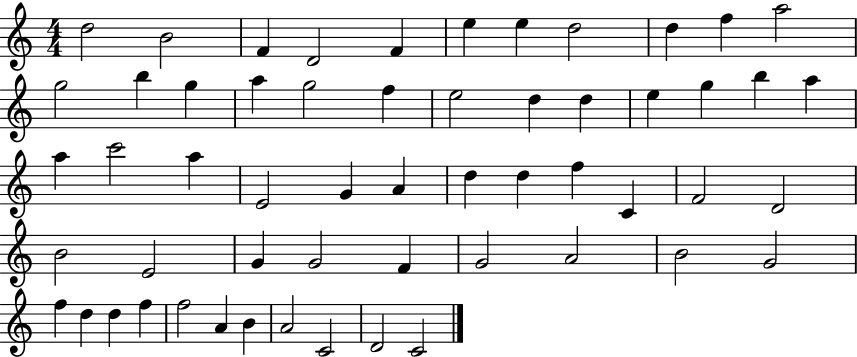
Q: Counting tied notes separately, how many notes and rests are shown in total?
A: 56